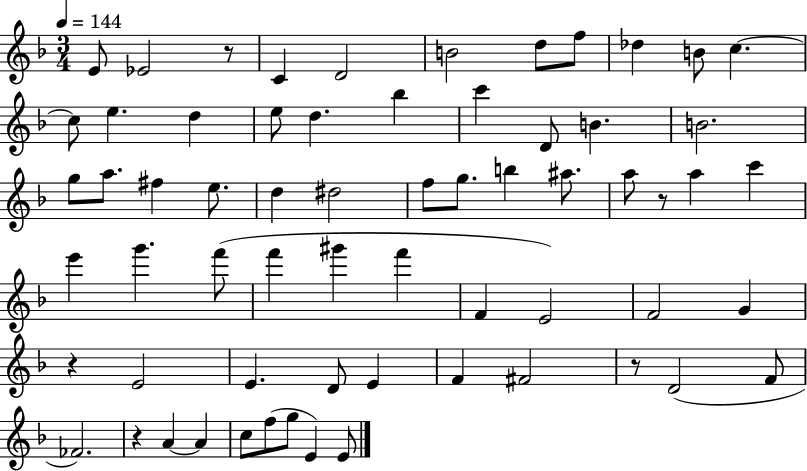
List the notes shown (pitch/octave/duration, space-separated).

E4/e Eb4/h R/e C4/q D4/h B4/h D5/e F5/e Db5/q B4/e C5/q. C5/e E5/q. D5/q E5/e D5/q. Bb5/q C6/q D4/e B4/q. B4/h. G5/e A5/e. F#5/q E5/e. D5/q D#5/h F5/e G5/e. B5/q A#5/e. A5/e R/e A5/q C6/q E6/q G6/q. F6/e F6/q G#6/q F6/q F4/q E4/h F4/h G4/q R/q E4/h E4/q. D4/e E4/q F4/q F#4/h R/e D4/h F4/e Fb4/h. R/q A4/q A4/q C5/e F5/e G5/e E4/q E4/e